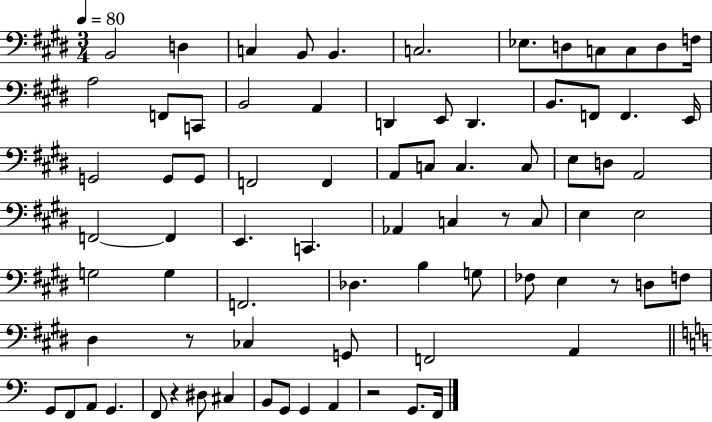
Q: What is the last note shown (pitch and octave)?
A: F2